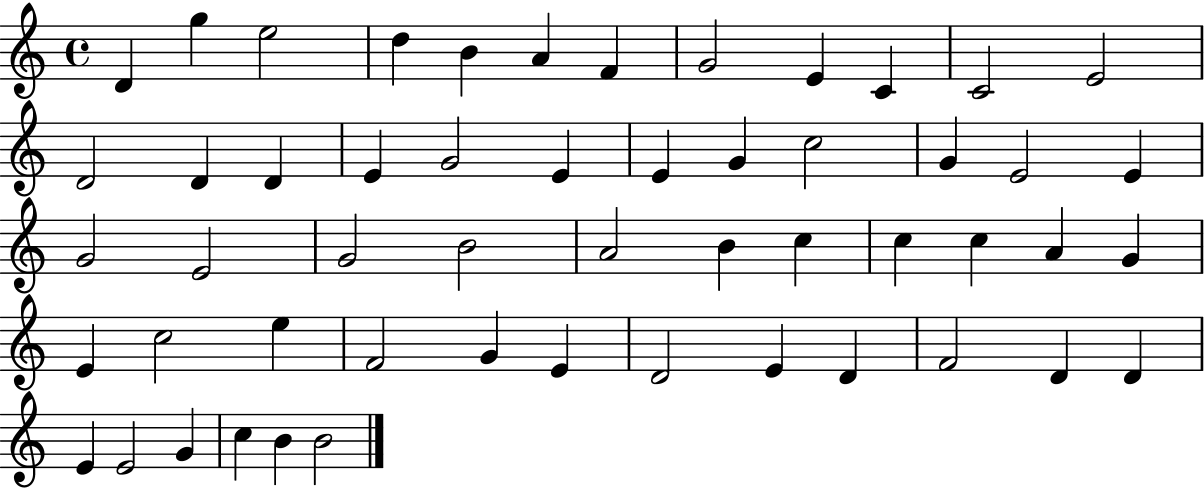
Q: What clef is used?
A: treble